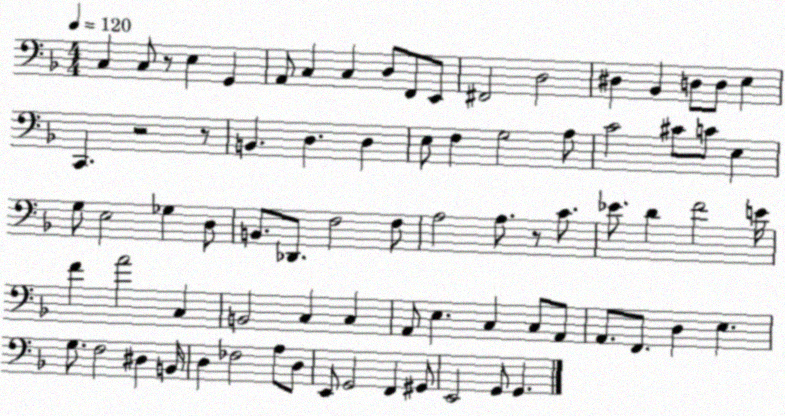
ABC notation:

X:1
T:
M:4/4
L:1/8
Q:1/4=120
K:F clef=bass
C,2 C, z E,2 G,,2 | A,, C,2 C,2 D, F,, E,, | ^F,,4 D,4 | ^D,2 B,,2 =D, =D, E,2 |
C,,3 z4 z | =B,,3 D,3 D,2 | E, F,2 G,4 A, | C4 ^C =C E,2 |
G, E,4 _G,2 D, | =B,,3/2 _D,,3/2 F,4 F, | A,4 A,3/2 z C3/2 | _E3/2 D2 F4 =E/2 |
F2 A4 C,2 | =B,,4 C,2 C,2 | A,, E,3 C,2 C, A,, | A,,3/2 F,,3/2 D,2 E,3 |
G,3/2 F,4 ^D,2 =B,,/2 | D,2 _F,4 A, D, | E,, G,,4 F,,2 ^G,, | E,,4 G,, G,,3 |]